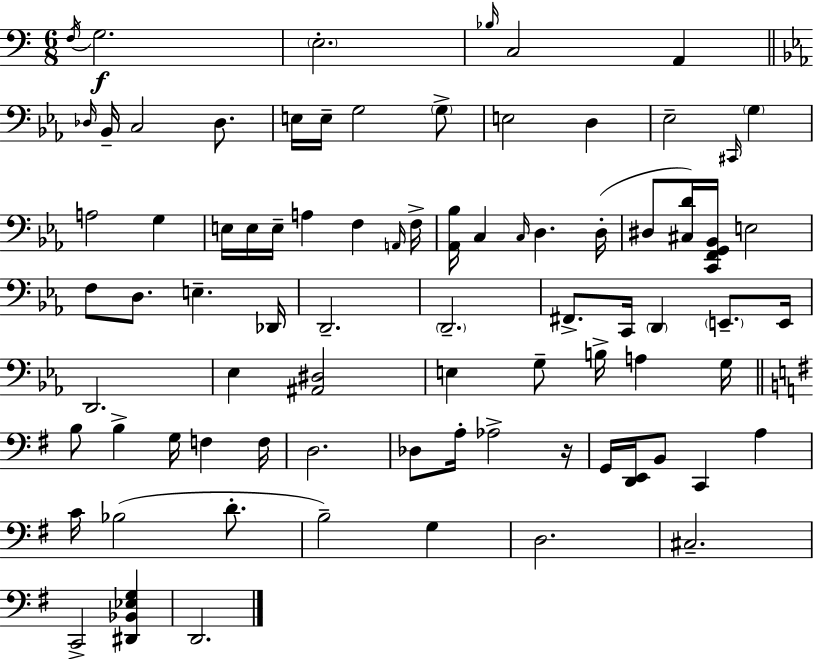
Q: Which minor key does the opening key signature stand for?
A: A minor